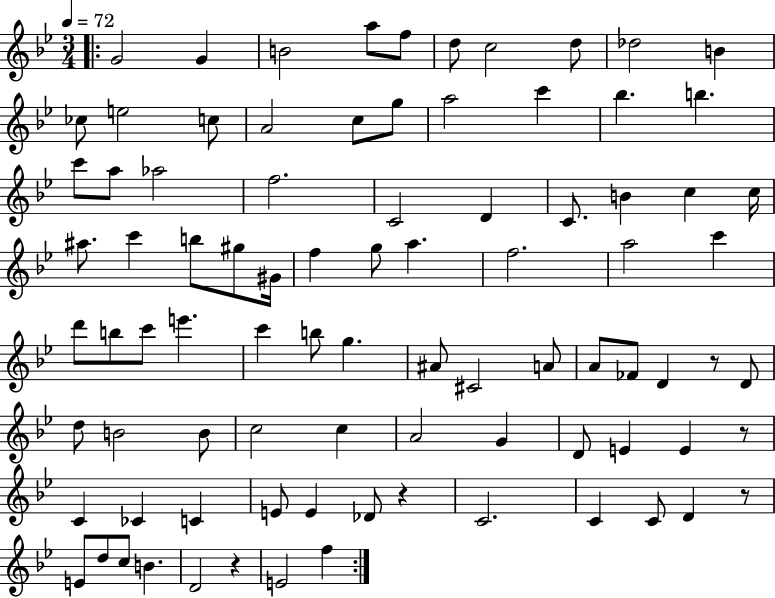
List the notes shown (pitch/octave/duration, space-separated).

G4/h G4/q B4/h A5/e F5/e D5/e C5/h D5/e Db5/h B4/q Cb5/e E5/h C5/e A4/h C5/e G5/e A5/h C6/q Bb5/q. B5/q. C6/e A5/e Ab5/h F5/h. C4/h D4/q C4/e. B4/q C5/q C5/s A#5/e. C6/q B5/e G#5/e G#4/s F5/q G5/e A5/q. F5/h. A5/h C6/q D6/e B5/e C6/e E6/q. C6/q B5/e G5/q. A#4/e C#4/h A4/e A4/e Fb4/e D4/q R/e D4/e D5/e B4/h B4/e C5/h C5/q A4/h G4/q D4/e E4/q E4/q R/e C4/q Cb4/q C4/q E4/e E4/q Db4/e R/q C4/h. C4/q C4/e D4/q R/e E4/e D5/e C5/e B4/q. D4/h R/q E4/h F5/q